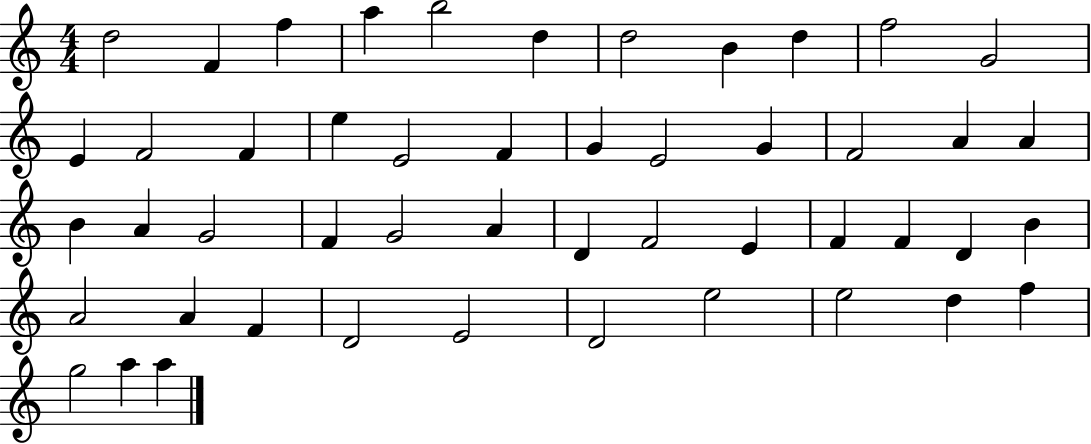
X:1
T:
M:4/4
L:1/8
K:C
d4 F2 f2 | a2 b4 d2 | d4 B2 d2 | f4 G4 |
E2 F4 F2 | e2 E4 F2 | G2 E4 G2 | F4 A2 A2 |
B2 A2 G4 | F2 G4 A2 | D2 F4 E2 | F2 F2 D2 B2 |
A4 A2 F2 | D4 E4 | D4 e4 | e4 d2 f2 |
g4 a2 a2 |]